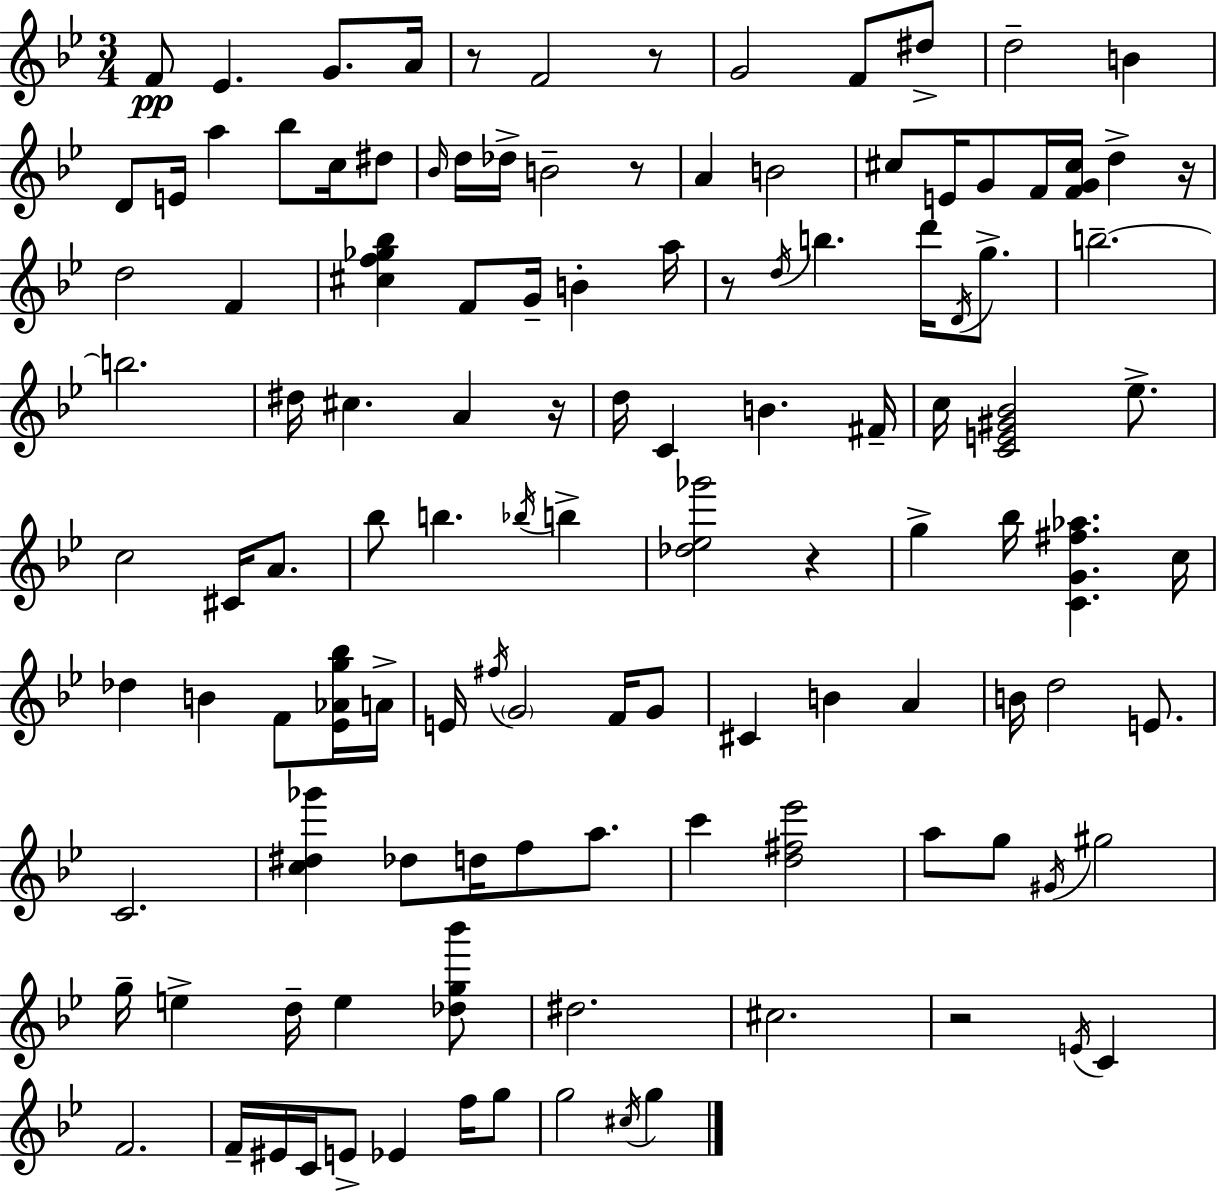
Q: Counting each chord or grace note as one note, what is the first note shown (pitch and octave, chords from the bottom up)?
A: F4